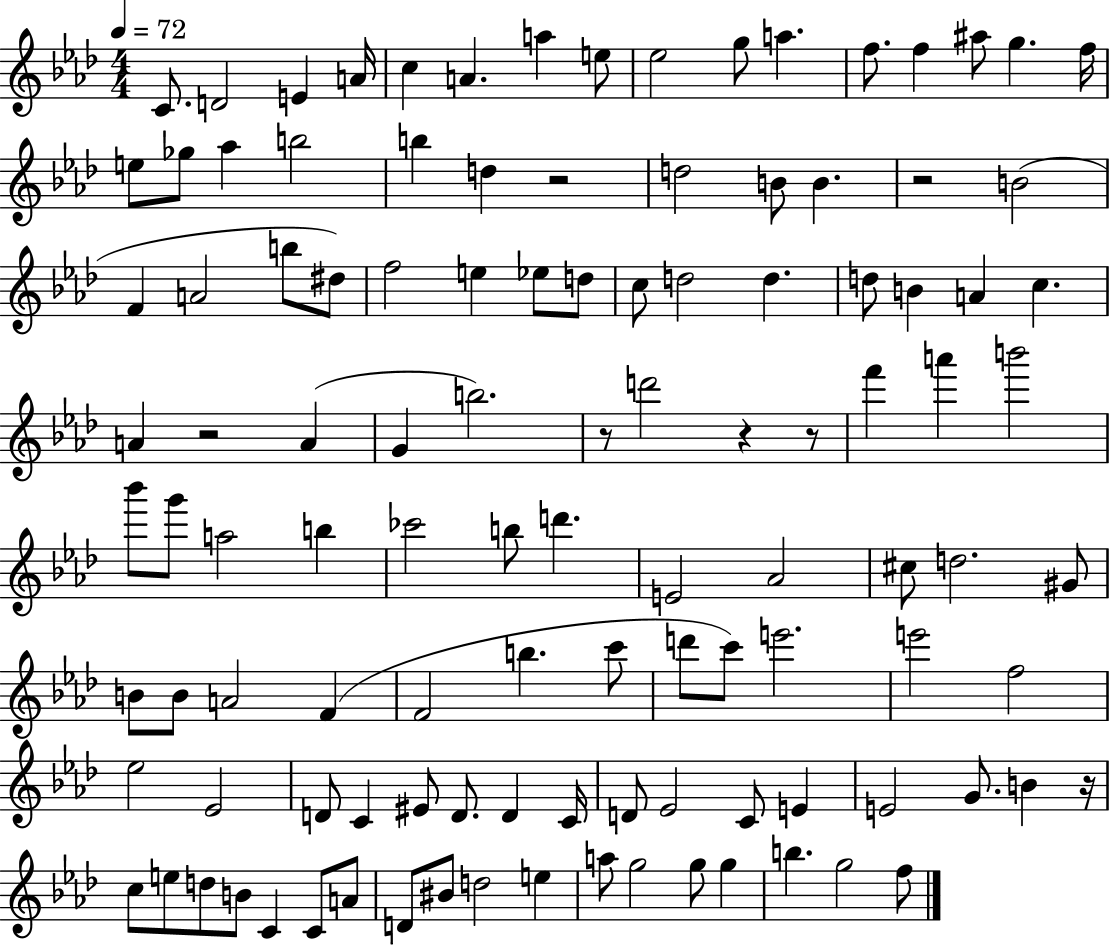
X:1
T:
M:4/4
L:1/8
Q:1/4=72
K:Ab
C3/2 =D4 =E2 =A/2 | c2 =A3 =a2 =e | e4 g =a3 | f3/2 f2 ^a g3 f/2 |
=e _g a2 =b4 | =b2 =d2 z4 | =d4 =B =B3 | z4 (=B4 |
F2 =A4 =b ^d) | f4 =e2 _e =d | c =d4 =d3 | =d =B2 =A2 c3 |
=A2 z4 (=A2 | G2 =b6) | z =d'4 z2 z | f'2 =a'2 =b'4 |
b' g' =a4 =b2 | _c'4 =b =d'3 | =E4 A4 | ^c =d6 ^G |
=B =B =A4 (F2 | F4 =b3 c' | =d' c') =e'6 | =e'4 f4 |
e4 E4 | =D C2 ^E =D3/2 =D2 C/2 | =D E4 C =E2 | =E4 G3/2 =B2 z/2 |
c =e =d =B C2 C =A | =D ^B =d4 =e2 | =a g4 g g2 | =b3 g4 f |]